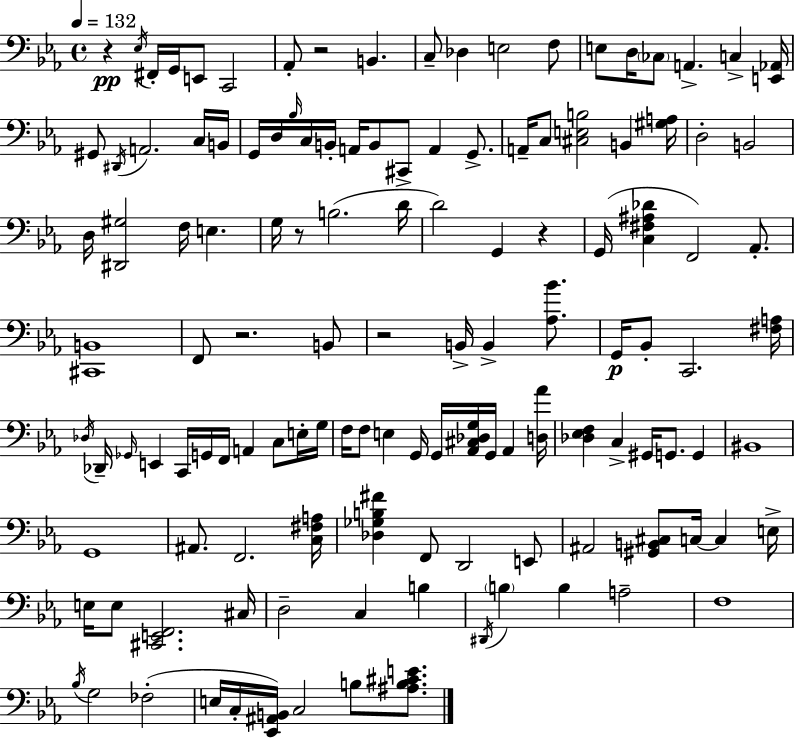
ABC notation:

X:1
T:
M:C
L:1/8
Q:1/4=132
K:Cm clef=bass
!pp!z2 {/E,/2} .^F,,/2 G,,/2 =E,, C,,4 | .A,, z4 =B,,3 | !tenuto!C, _D,2 =E,4 F, | =E, D,/2 _C, !accent!=A,,3 !accent!=C,2 [=E,,_A,,]/2 |
^G,, {/^D,,/2} =A,,6 C,/2 =B,,/2 | G,,/2 D,/2 {B,/2} C,/2 .=B,,/2 =A,,/2 =B,, !accent!^C,, =A,,2 !accent!G,,3/2 | !tenuto!=A,,/2 C, [^C,=E,=B,]4 =B,,2 [^G,=A,]/2 | .D,4 =B,,4 |
D,/2 [^D,,^G,]4 F,/2 =E,3 | G,/2 z (=B,6 D/2 | D4) G,,2 z2 | (G,,/2 [C,^F,^A,_D]2 =F,,4) ._A,,3/2 |
[^C,,=B,,]8 | F,, z6 =B,, | z4 !accent!=B,,/2 !accent!=B,,2 [A,_B]3/2 | !p!G,,/2 .B,, C,,6 [^F,=A,]/2 |
{/_D,/2} !tenuto!_D,,/2 {_G,,/2} =E,,2 C,,/2 =G,,/2 F,,/2 =A,,2 C, .=E,/2 =G,/2 | F,/2 F, =E,2 G,,/2 G,,/2 [A,,^C,_D,G,]/2 G,,/2 A,,2 [=D,A]/2 | [_D,E,F,]2 !accent!C,2 ^G,,/2 =G,,3/2 =G,,2 | ^B,,8 |
G,,8 | ^A,,3/2 F,,6 [C,^F,=A,]/2 | [_D,_G,=B,^F]2 =F,, =D,,4 =E,, | ^A,,4 [^G,,=B,,^C,] =C,/2- =C,2 !accent!=E,/2 |
=E,/2 =E, [^C,,=E,,F,,]6 ^C,/2 | !tenuto!D,4 C,2 =B,2 | {/^D,,/2} =B,2 =B,2 !tenuto!=A,4 | F,8 |
{/B,/2} G,4 (._F,4 | =E,/2 .C,/2 [_E,,^A,,=B,,]/2) C,4 =B, [^A,=B,^C=E]3/2 |]